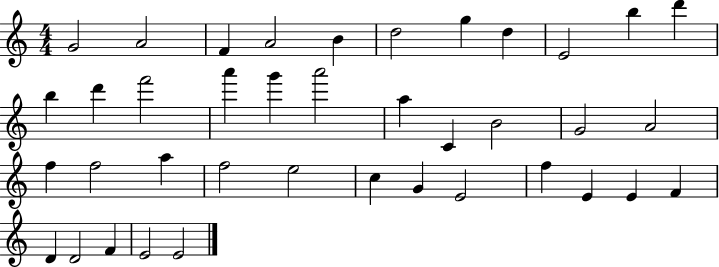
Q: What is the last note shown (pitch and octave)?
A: E4